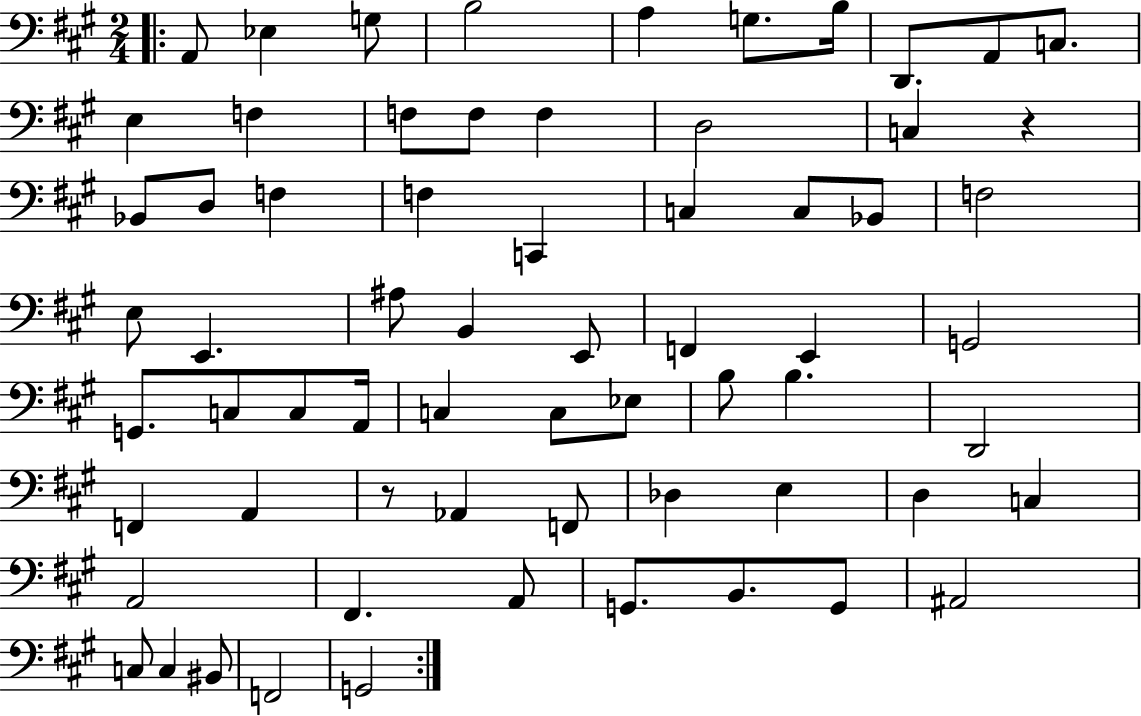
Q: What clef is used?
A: bass